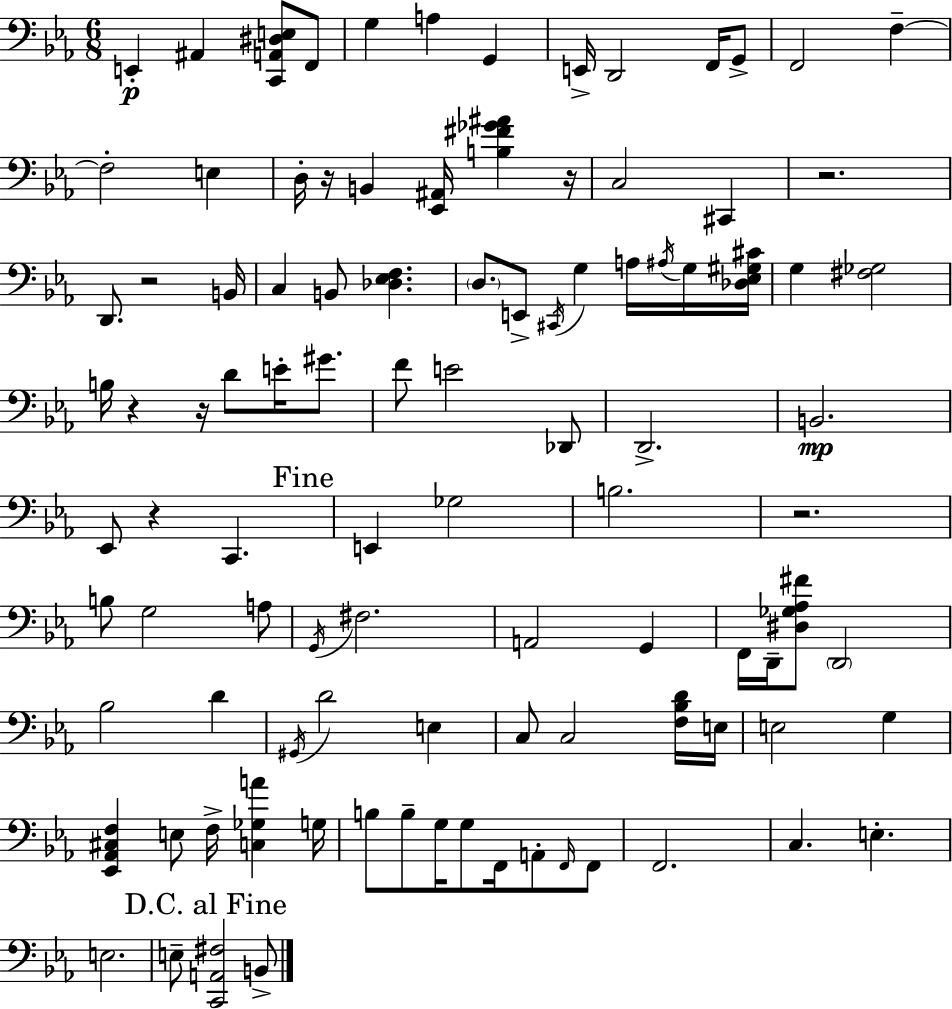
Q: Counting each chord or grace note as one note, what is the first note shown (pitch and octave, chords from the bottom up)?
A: E2